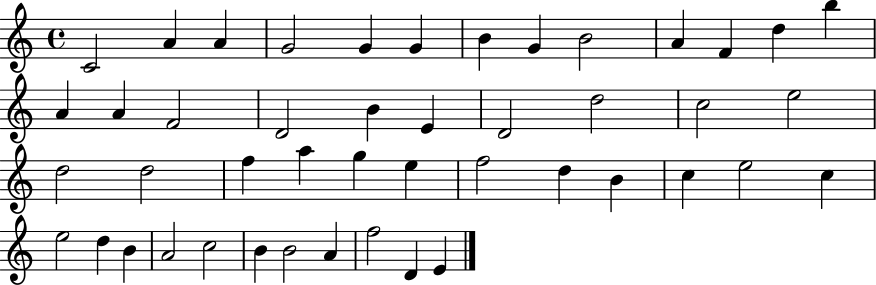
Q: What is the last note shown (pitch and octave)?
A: E4